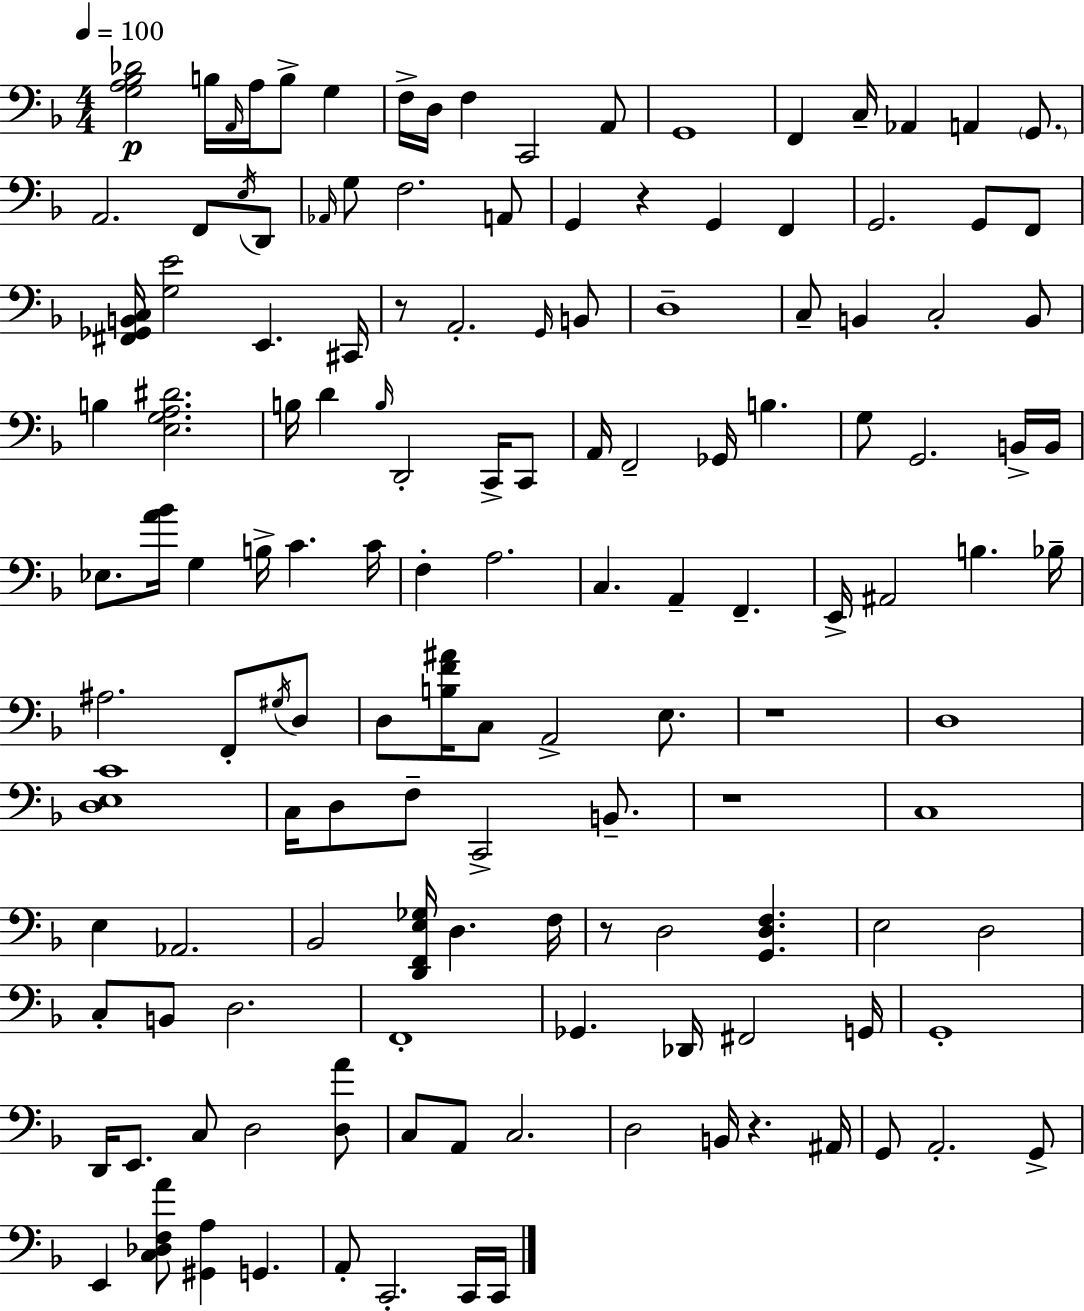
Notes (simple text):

[G3,A3,Bb3,Db4]/h B3/s {A2/s} A3/s B3/e G3/q F3/s D3/s F3/q C2/h A2/e G2/w F2/q C3/s Ab2/q A2/q G2/e. A2/h. F2/e {E3/s} D2/e {Ab2/s} G3/e F3/h. A2/e G2/q R/q G2/q F2/q G2/h. G2/e F2/e [F#2,Gb2,B2,C3]/s [G3,E4]/h E2/q. C#2/s R/e A2/h. {G2/s} B2/e D3/w C3/e B2/q C3/h B2/e B3/q [E3,G3,A3,D#4]/h. B3/s D4/q {B3/s} D2/h C2/s C2/e A2/s F2/h Gb2/s B3/q. G3/e G2/h. B2/s B2/s Eb3/e. [A4,Bb4]/s G3/q B3/s C4/q. C4/s F3/q A3/h. C3/q. A2/q F2/q. E2/s A#2/h B3/q. Bb3/s A#3/h. F2/e {G#3/s} D3/e D3/e [B3,F4,A#4]/s C3/e A2/h E3/e. R/w D3/w [D3,E3,C4]/w C3/s D3/e F3/e C2/h B2/e. R/w C3/w E3/q Ab2/h. Bb2/h [D2,F2,E3,Gb3]/s D3/q. F3/s R/e D3/h [G2,D3,F3]/q. E3/h D3/h C3/e B2/e D3/h. F2/w Gb2/q. Db2/s F#2/h G2/s G2/w D2/s E2/e. C3/e D3/h [D3,A4]/e C3/e A2/e C3/h. D3/h B2/s R/q. A#2/s G2/e A2/h. G2/e E2/q [C3,Db3,F3,A4]/e [G#2,A3]/q G2/q. A2/e C2/h. C2/s C2/s